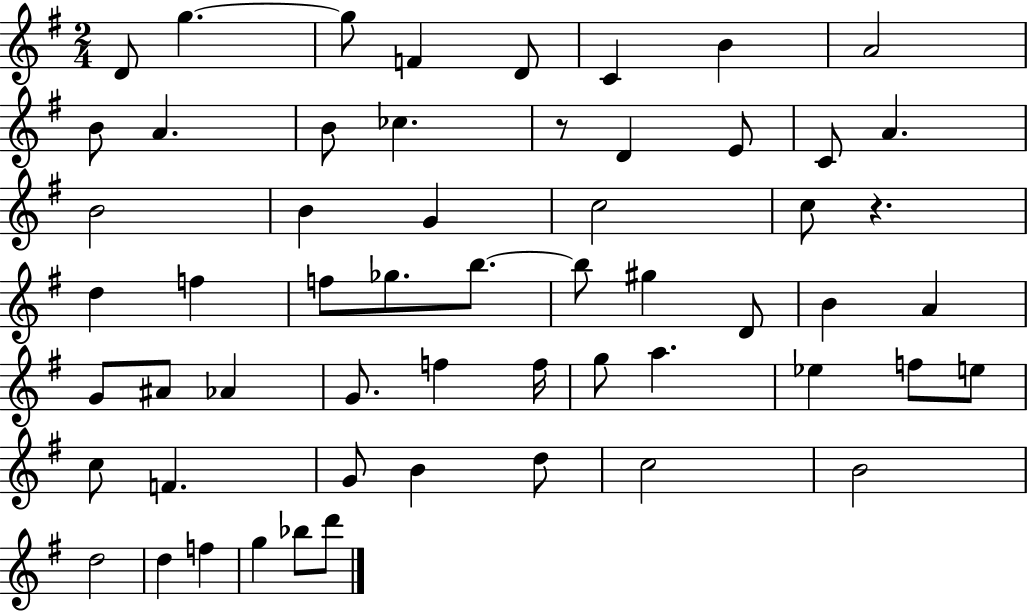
X:1
T:
M:2/4
L:1/8
K:G
D g3- | g =F2 D | C2 B2 | A4 |
B A3 | B _c3 | z D2 E | C A3 |
B4 | B2 G2 | c4 | c z3 |
d2 =f2 | =f _g3/2 b3/2- | b ^g2 D | B2 A2 |
G ^A _A2 | G3/2 =f2 =f/2 | g a3 | _e2 =f =e |
c =F3 | G B2 d | c4 | B4 |
d4 | d2 =f2 | g2 _b d' |]